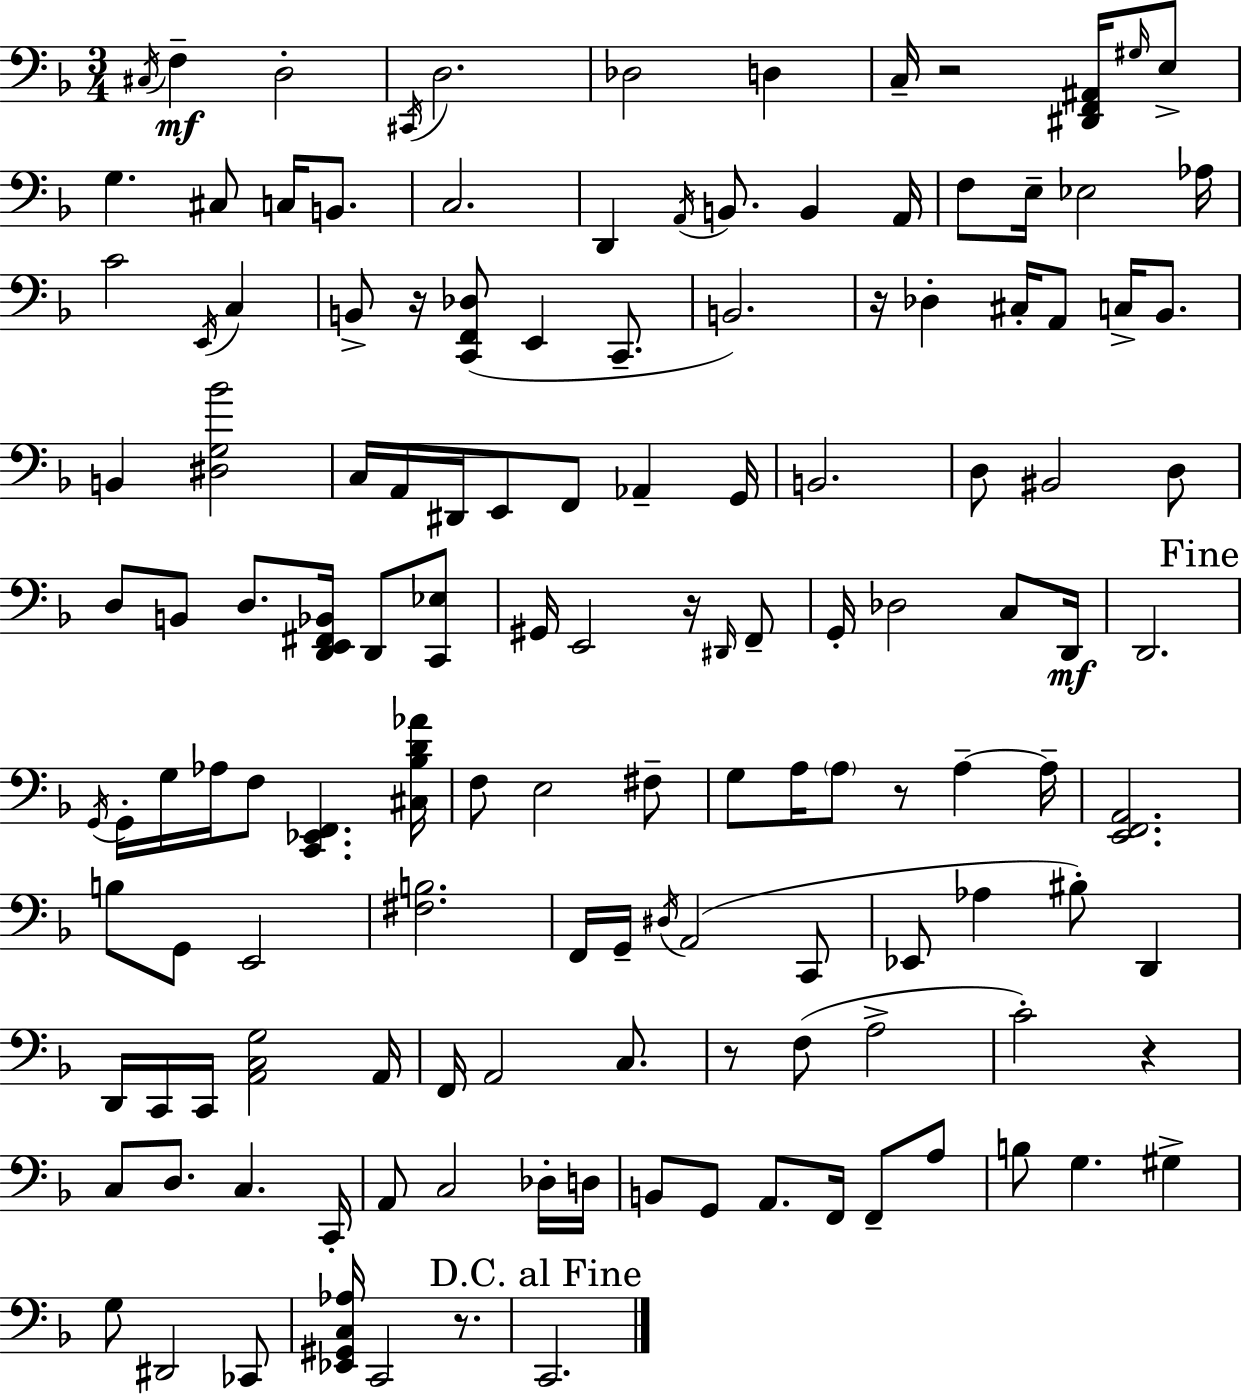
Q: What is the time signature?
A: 3/4